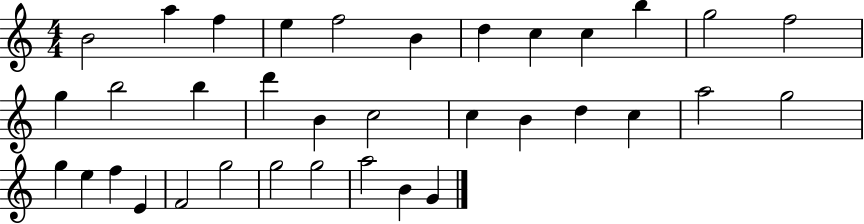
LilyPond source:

{
  \clef treble
  \numericTimeSignature
  \time 4/4
  \key c \major
  b'2 a''4 f''4 | e''4 f''2 b'4 | d''4 c''4 c''4 b''4 | g''2 f''2 | \break g''4 b''2 b''4 | d'''4 b'4 c''2 | c''4 b'4 d''4 c''4 | a''2 g''2 | \break g''4 e''4 f''4 e'4 | f'2 g''2 | g''2 g''2 | a''2 b'4 g'4 | \break \bar "|."
}